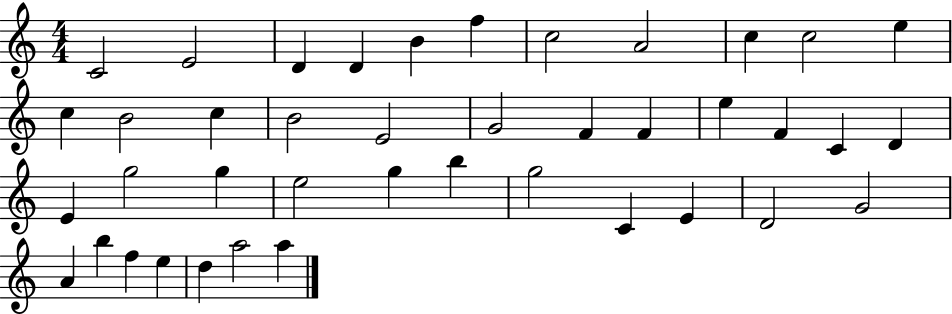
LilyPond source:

{
  \clef treble
  \numericTimeSignature
  \time 4/4
  \key c \major
  c'2 e'2 | d'4 d'4 b'4 f''4 | c''2 a'2 | c''4 c''2 e''4 | \break c''4 b'2 c''4 | b'2 e'2 | g'2 f'4 f'4 | e''4 f'4 c'4 d'4 | \break e'4 g''2 g''4 | e''2 g''4 b''4 | g''2 c'4 e'4 | d'2 g'2 | \break a'4 b''4 f''4 e''4 | d''4 a''2 a''4 | \bar "|."
}